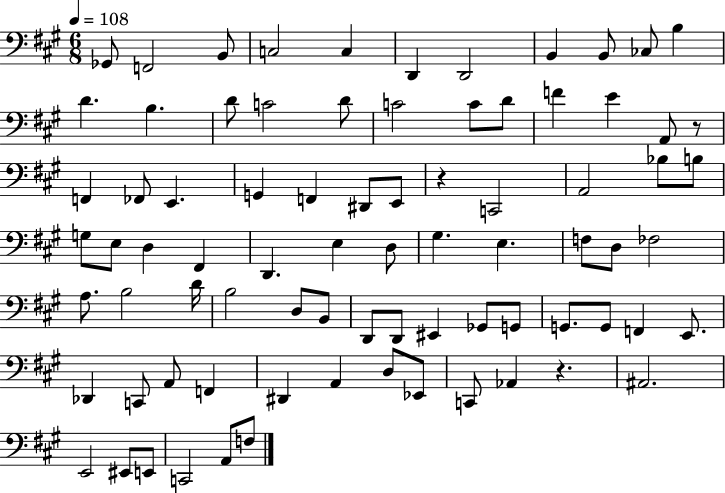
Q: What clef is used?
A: bass